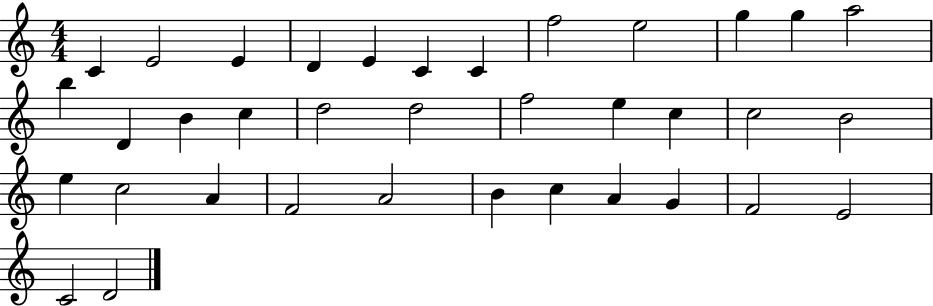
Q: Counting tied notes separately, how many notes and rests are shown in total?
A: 36